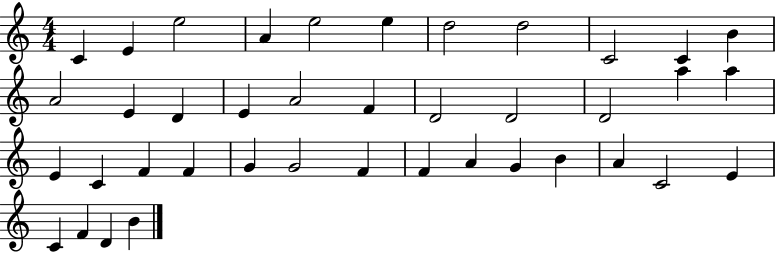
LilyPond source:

{
  \clef treble
  \numericTimeSignature
  \time 4/4
  \key c \major
  c'4 e'4 e''2 | a'4 e''2 e''4 | d''2 d''2 | c'2 c'4 b'4 | \break a'2 e'4 d'4 | e'4 a'2 f'4 | d'2 d'2 | d'2 a''4 a''4 | \break e'4 c'4 f'4 f'4 | g'4 g'2 f'4 | f'4 a'4 g'4 b'4 | a'4 c'2 e'4 | \break c'4 f'4 d'4 b'4 | \bar "|."
}